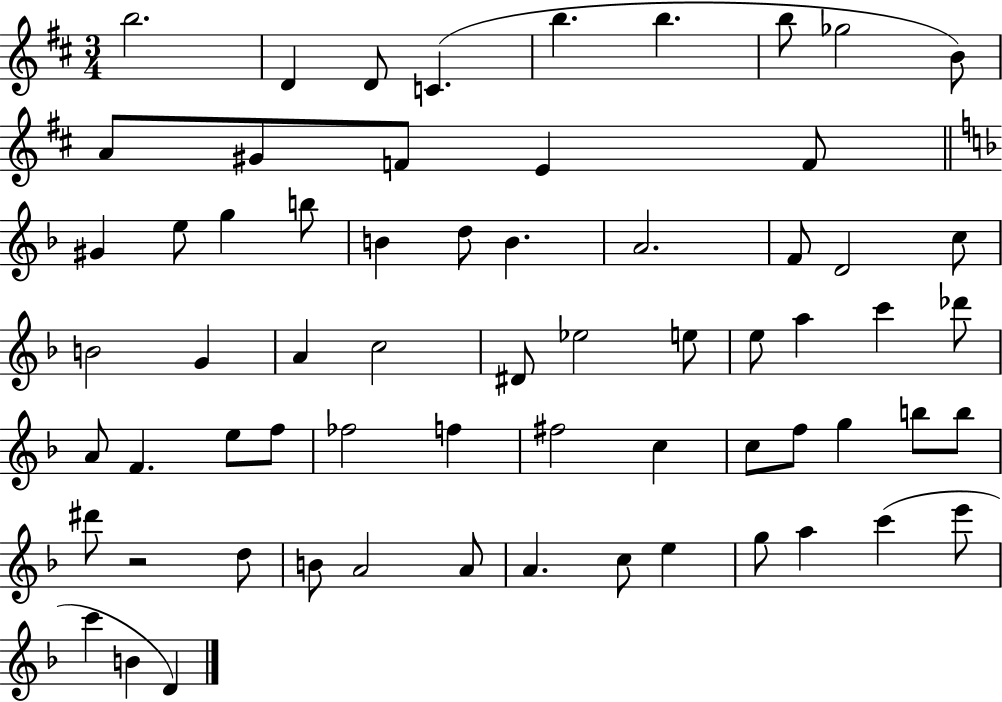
{
  \clef treble
  \numericTimeSignature
  \time 3/4
  \key d \major
  b''2. | d'4 d'8 c'4.( | b''4. b''4. | b''8 ges''2 b'8) | \break a'8 gis'8 f'8 e'4 f'8 | \bar "||" \break \key f \major gis'4 e''8 g''4 b''8 | b'4 d''8 b'4. | a'2. | f'8 d'2 c''8 | \break b'2 g'4 | a'4 c''2 | dis'8 ees''2 e''8 | e''8 a''4 c'''4 des'''8 | \break a'8 f'4. e''8 f''8 | fes''2 f''4 | fis''2 c''4 | c''8 f''8 g''4 b''8 b''8 | \break dis'''8 r2 d''8 | b'8 a'2 a'8 | a'4. c''8 e''4 | g''8 a''4 c'''4( e'''8 | \break c'''4 b'4 d'4) | \bar "|."
}